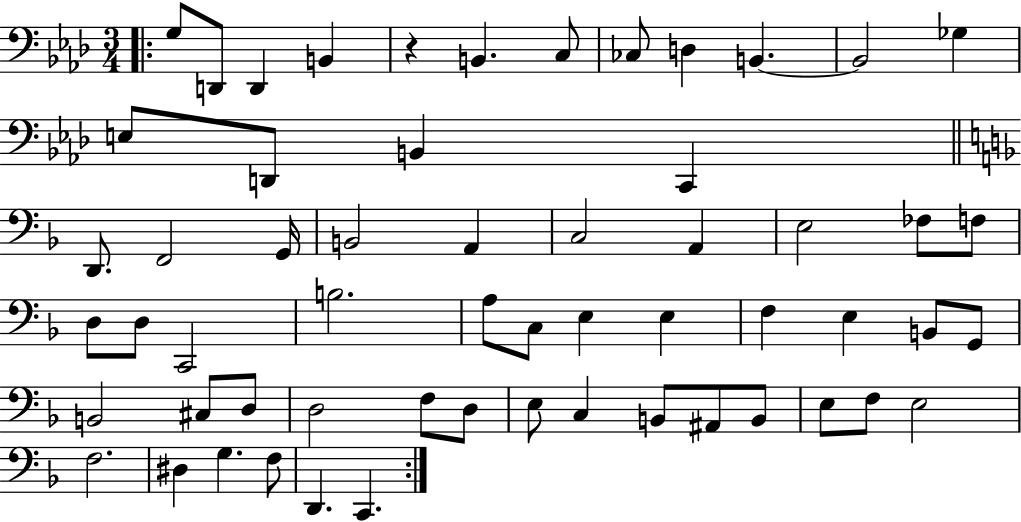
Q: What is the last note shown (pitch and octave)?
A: C2